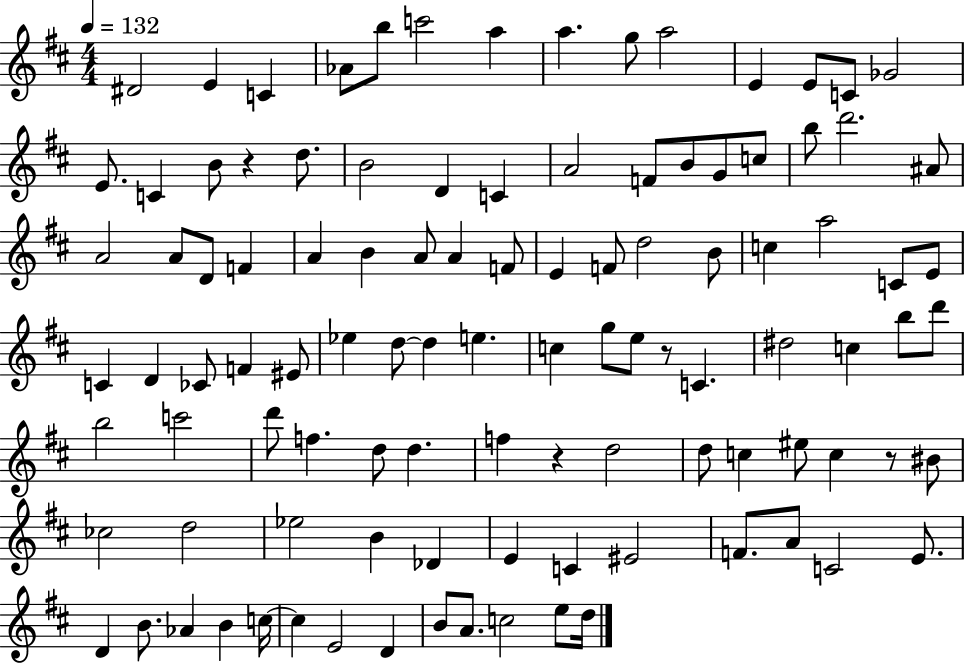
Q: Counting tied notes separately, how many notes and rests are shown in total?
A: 105